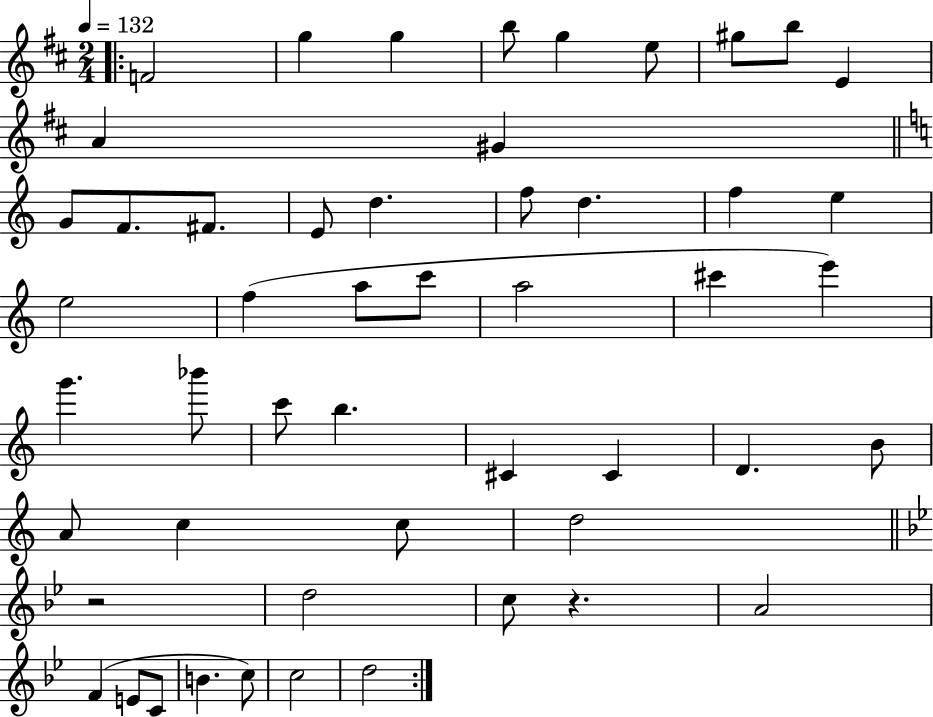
{
  \clef treble
  \numericTimeSignature
  \time 2/4
  \key d \major
  \tempo 4 = 132
  \repeat volta 2 { \bar ".|:" f'2 | g''4 g''4 | b''8 g''4 e''8 | gis''8 b''8 e'4 | \break a'4 gis'4 | \bar "||" \break \key a \minor g'8 f'8. fis'8. | e'8 d''4. | f''8 d''4. | f''4 e''4 | \break e''2 | f''4( a''8 c'''8 | a''2 | cis'''4 e'''4) | \break g'''4. bes'''8 | c'''8 b''4. | cis'4 cis'4 | d'4. b'8 | \break a'8 c''4 c''8 | d''2 | \bar "||" \break \key g \minor r2 | d''2 | c''8 r4. | a'2 | \break f'4( e'8 c'8 | b'4. c''8) | c''2 | d''2 | \break }
}